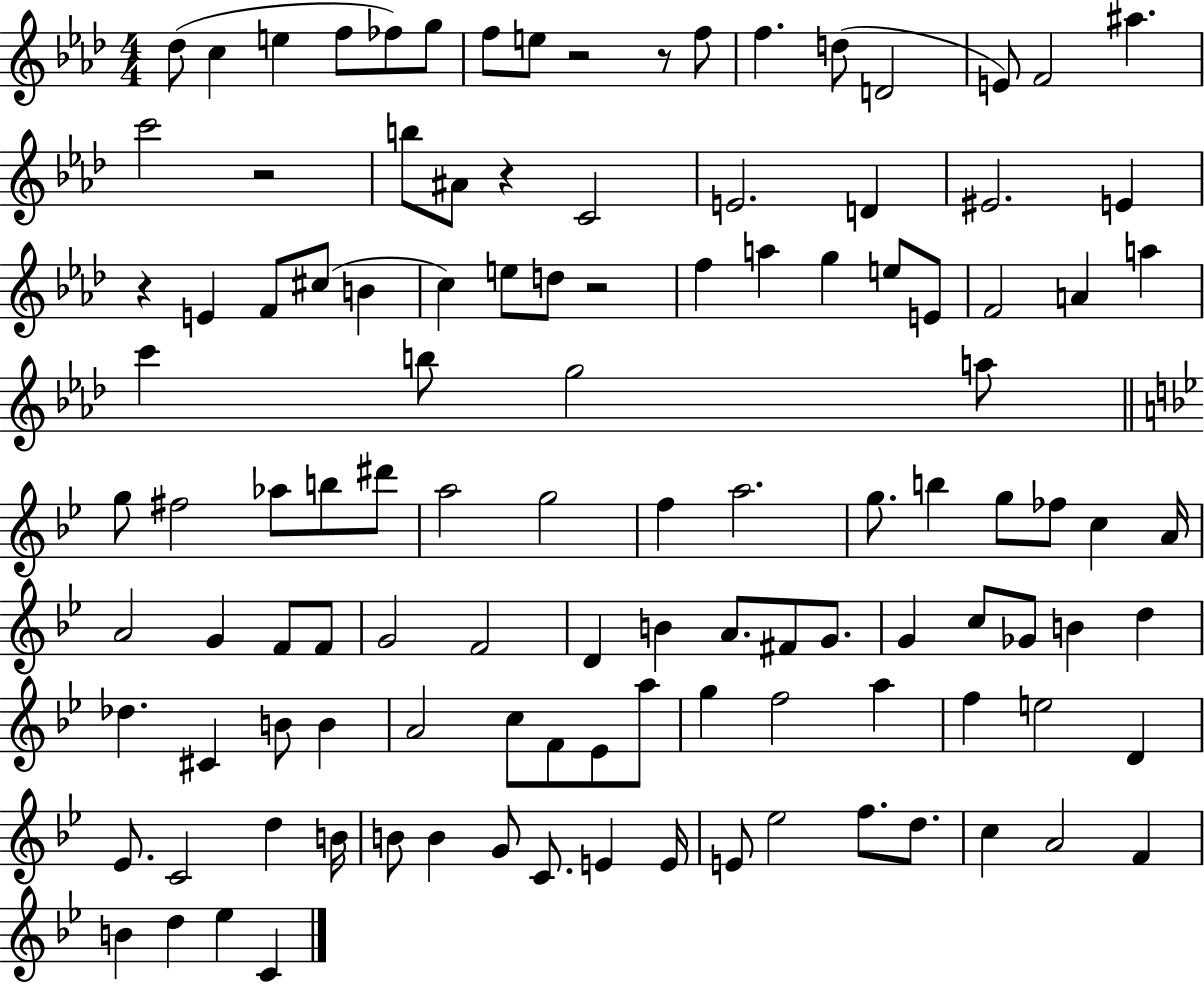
X:1
T:
M:4/4
L:1/8
K:Ab
(d c2 =e2 f _f) g | f =e z4 z f | f3 (=d =D4 | =E) F4 ^a3 |
c'4 z4 | =b ^A z2 C4 | =E6 =D2 | ^E6 =E2 |
z2 =E2 F (^c =B2 | c2) =e =d z4 | f2 =a2 g2 =e =E | F4 =A2 =a2 |
c'2 =b g4 =a ||
K:Bb
g ^f4 _a =b ^d' | a4 g4 | f2 a6 | g3/2 =b2 g _f c2 A/2 |
A4 G2 F F | G4 F4 | D2 =B2 A3/2 ^F G3/2 | G2 c _G =B2 d2 |
_d3 ^C2 =B =B2 | A4 c F E a | g2 f4 a2 | f2 =e4 D2 |
E3/2 C4 d2 =B/2 | =B =B2 G C3/2 =E2 =E/2 | =E _e4 f3/2 d3/2 | c2 A4 F2 |
=B2 d2 e2 C2 |]